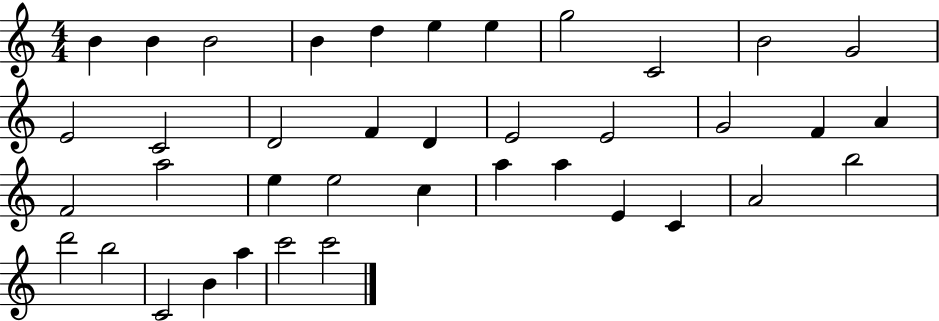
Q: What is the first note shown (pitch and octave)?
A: B4